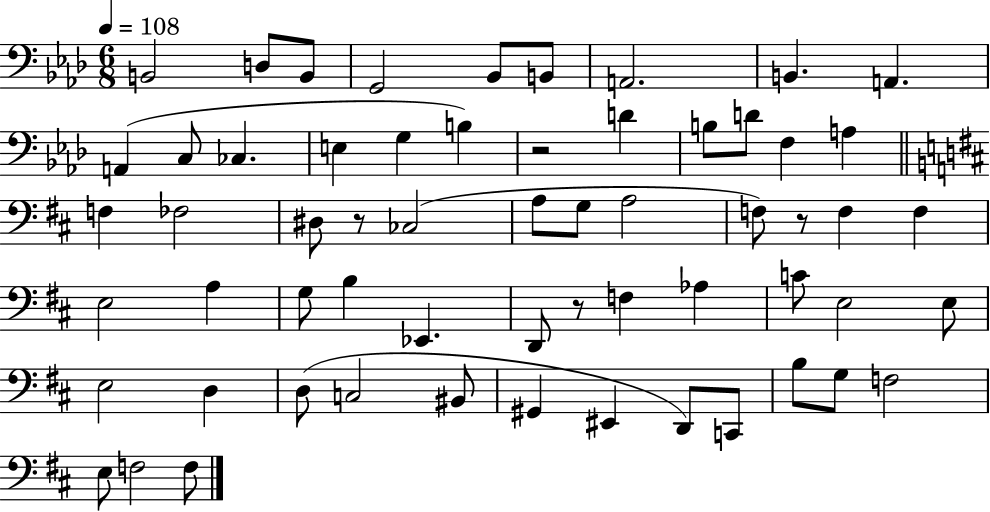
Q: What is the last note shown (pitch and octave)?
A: F3